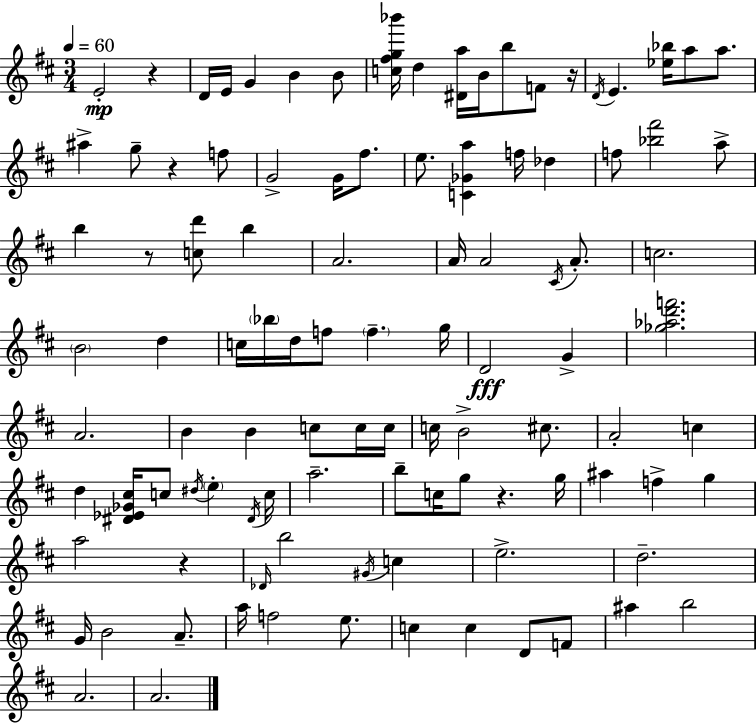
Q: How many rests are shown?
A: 6